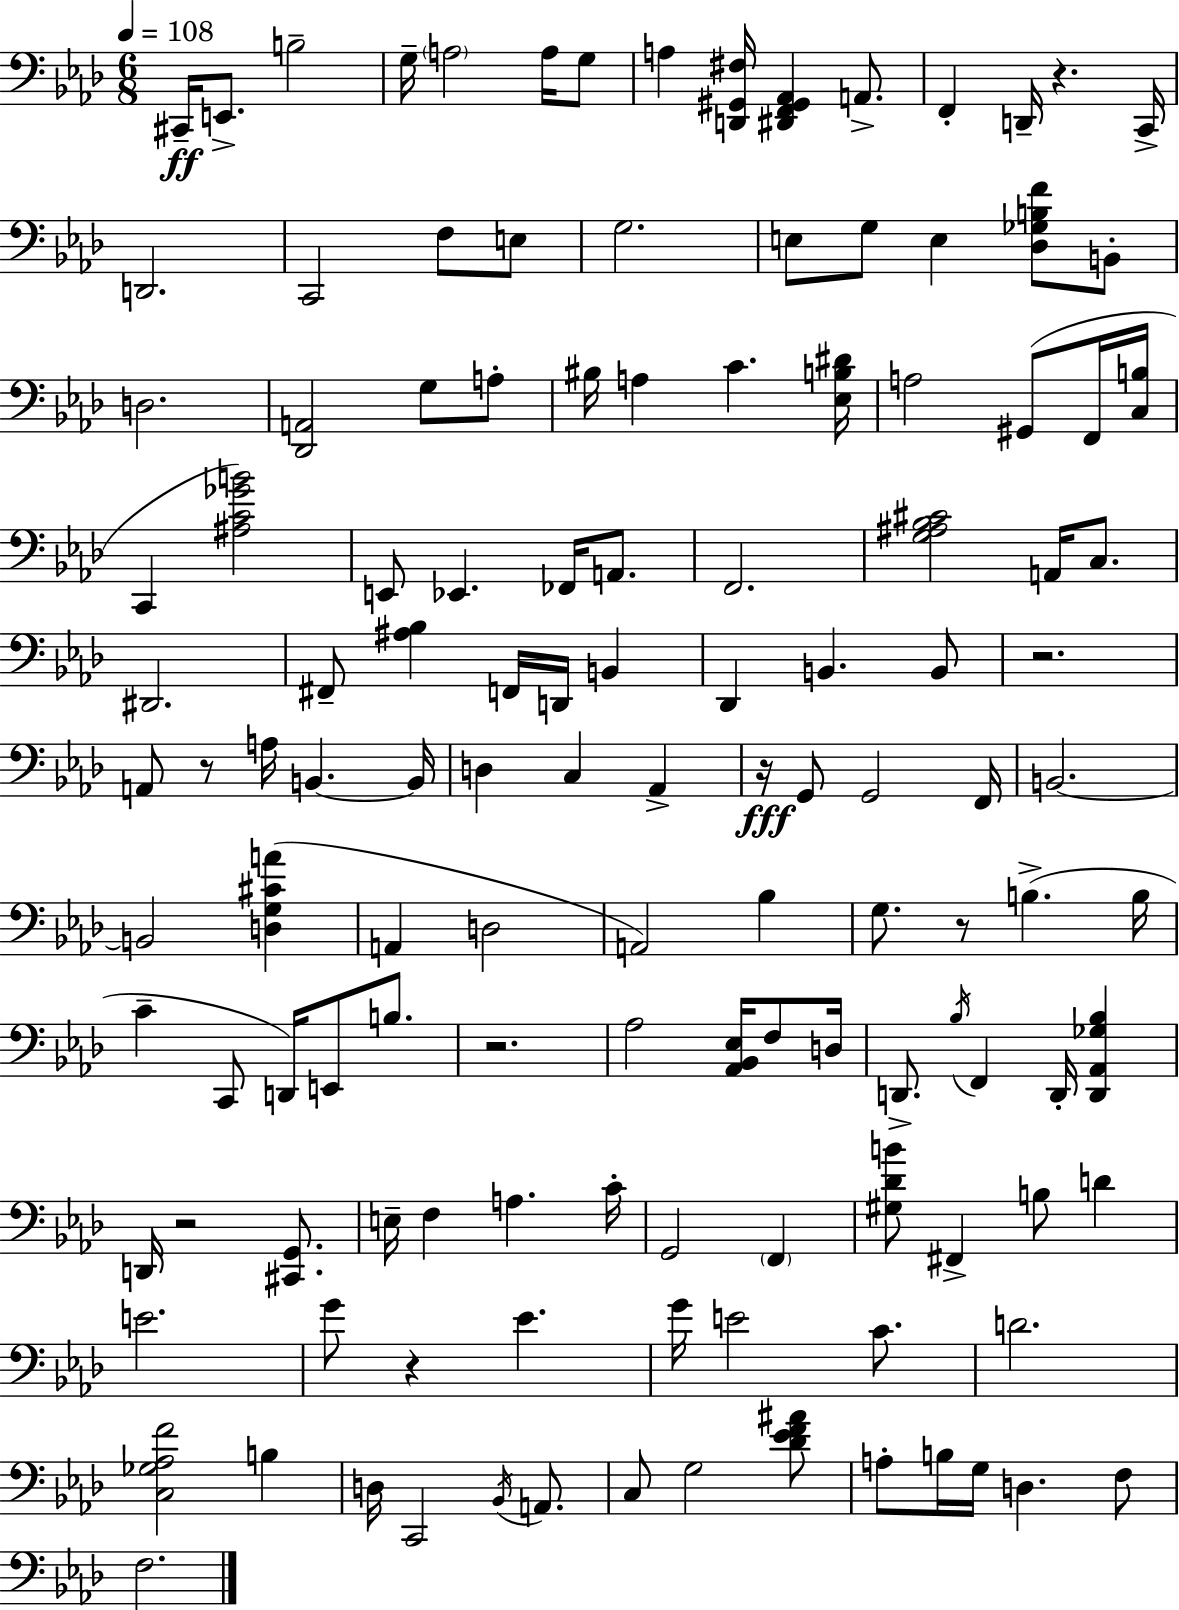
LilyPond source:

{
  \clef bass
  \numericTimeSignature
  \time 6/8
  \key aes \major
  \tempo 4 = 108
  cis,16--\ff e,8.-> b2-- | g16-- \parenthesize a2 a16 g8 | a4 <d, gis, fis>16 <dis, f, gis, aes,>4 a,8.-> | f,4-. d,16-- r4. c,16-> | \break d,2. | c,2 f8 e8 | g2. | e8 g8 e4 <des ges b f'>8 b,8-. | \break d2. | <des, a,>2 g8 a8-. | bis16 a4 c'4. <ees b dis'>16 | a2 gis,8( f,16 <c b>16 | \break c,4 <ais c' ges' b'>2) | e,8 ees,4. fes,16 a,8. | f,2. | <g ais bes cis'>2 a,16 c8. | \break dis,2. | fis,8-- <ais bes>4 f,16 d,16 b,4 | des,4 b,4. b,8 | r2. | \break a,8 r8 a16 b,4.~ b,16 | d4 c4 aes,4-> | r16\fff g,8 g,2 f,16 | b,2.~ | \break b,2 <d g cis' a'>4( | a,4 d2 | a,2) bes4 | g8. r8 b4.->( b16 | \break c'4-- c,8 d,16) e,8 b8. | r2. | aes2 <aes, bes, ees>16 f8 d16 | d,8.-> \acciaccatura { bes16 } f,4 d,16-. <d, aes, ges bes>4 | \break d,16 r2 <cis, g,>8. | e16-- f4 a4. c'16-. | g,2 \parenthesize f,4 | <gis des' b'>8 fis,4-> b8 d'4 | \break e'2. | g'8 r4 ees'4. | g'16 e'2 c'8. | d'2. | \break <c ges aes f'>2 b4 | d16 c,2 \acciaccatura { bes,16 } a,8. | c8 g2 <des' ees' f' ais'>8 | a8-. b16 g16 d4. f8 | \break f2. | \bar "|."
}